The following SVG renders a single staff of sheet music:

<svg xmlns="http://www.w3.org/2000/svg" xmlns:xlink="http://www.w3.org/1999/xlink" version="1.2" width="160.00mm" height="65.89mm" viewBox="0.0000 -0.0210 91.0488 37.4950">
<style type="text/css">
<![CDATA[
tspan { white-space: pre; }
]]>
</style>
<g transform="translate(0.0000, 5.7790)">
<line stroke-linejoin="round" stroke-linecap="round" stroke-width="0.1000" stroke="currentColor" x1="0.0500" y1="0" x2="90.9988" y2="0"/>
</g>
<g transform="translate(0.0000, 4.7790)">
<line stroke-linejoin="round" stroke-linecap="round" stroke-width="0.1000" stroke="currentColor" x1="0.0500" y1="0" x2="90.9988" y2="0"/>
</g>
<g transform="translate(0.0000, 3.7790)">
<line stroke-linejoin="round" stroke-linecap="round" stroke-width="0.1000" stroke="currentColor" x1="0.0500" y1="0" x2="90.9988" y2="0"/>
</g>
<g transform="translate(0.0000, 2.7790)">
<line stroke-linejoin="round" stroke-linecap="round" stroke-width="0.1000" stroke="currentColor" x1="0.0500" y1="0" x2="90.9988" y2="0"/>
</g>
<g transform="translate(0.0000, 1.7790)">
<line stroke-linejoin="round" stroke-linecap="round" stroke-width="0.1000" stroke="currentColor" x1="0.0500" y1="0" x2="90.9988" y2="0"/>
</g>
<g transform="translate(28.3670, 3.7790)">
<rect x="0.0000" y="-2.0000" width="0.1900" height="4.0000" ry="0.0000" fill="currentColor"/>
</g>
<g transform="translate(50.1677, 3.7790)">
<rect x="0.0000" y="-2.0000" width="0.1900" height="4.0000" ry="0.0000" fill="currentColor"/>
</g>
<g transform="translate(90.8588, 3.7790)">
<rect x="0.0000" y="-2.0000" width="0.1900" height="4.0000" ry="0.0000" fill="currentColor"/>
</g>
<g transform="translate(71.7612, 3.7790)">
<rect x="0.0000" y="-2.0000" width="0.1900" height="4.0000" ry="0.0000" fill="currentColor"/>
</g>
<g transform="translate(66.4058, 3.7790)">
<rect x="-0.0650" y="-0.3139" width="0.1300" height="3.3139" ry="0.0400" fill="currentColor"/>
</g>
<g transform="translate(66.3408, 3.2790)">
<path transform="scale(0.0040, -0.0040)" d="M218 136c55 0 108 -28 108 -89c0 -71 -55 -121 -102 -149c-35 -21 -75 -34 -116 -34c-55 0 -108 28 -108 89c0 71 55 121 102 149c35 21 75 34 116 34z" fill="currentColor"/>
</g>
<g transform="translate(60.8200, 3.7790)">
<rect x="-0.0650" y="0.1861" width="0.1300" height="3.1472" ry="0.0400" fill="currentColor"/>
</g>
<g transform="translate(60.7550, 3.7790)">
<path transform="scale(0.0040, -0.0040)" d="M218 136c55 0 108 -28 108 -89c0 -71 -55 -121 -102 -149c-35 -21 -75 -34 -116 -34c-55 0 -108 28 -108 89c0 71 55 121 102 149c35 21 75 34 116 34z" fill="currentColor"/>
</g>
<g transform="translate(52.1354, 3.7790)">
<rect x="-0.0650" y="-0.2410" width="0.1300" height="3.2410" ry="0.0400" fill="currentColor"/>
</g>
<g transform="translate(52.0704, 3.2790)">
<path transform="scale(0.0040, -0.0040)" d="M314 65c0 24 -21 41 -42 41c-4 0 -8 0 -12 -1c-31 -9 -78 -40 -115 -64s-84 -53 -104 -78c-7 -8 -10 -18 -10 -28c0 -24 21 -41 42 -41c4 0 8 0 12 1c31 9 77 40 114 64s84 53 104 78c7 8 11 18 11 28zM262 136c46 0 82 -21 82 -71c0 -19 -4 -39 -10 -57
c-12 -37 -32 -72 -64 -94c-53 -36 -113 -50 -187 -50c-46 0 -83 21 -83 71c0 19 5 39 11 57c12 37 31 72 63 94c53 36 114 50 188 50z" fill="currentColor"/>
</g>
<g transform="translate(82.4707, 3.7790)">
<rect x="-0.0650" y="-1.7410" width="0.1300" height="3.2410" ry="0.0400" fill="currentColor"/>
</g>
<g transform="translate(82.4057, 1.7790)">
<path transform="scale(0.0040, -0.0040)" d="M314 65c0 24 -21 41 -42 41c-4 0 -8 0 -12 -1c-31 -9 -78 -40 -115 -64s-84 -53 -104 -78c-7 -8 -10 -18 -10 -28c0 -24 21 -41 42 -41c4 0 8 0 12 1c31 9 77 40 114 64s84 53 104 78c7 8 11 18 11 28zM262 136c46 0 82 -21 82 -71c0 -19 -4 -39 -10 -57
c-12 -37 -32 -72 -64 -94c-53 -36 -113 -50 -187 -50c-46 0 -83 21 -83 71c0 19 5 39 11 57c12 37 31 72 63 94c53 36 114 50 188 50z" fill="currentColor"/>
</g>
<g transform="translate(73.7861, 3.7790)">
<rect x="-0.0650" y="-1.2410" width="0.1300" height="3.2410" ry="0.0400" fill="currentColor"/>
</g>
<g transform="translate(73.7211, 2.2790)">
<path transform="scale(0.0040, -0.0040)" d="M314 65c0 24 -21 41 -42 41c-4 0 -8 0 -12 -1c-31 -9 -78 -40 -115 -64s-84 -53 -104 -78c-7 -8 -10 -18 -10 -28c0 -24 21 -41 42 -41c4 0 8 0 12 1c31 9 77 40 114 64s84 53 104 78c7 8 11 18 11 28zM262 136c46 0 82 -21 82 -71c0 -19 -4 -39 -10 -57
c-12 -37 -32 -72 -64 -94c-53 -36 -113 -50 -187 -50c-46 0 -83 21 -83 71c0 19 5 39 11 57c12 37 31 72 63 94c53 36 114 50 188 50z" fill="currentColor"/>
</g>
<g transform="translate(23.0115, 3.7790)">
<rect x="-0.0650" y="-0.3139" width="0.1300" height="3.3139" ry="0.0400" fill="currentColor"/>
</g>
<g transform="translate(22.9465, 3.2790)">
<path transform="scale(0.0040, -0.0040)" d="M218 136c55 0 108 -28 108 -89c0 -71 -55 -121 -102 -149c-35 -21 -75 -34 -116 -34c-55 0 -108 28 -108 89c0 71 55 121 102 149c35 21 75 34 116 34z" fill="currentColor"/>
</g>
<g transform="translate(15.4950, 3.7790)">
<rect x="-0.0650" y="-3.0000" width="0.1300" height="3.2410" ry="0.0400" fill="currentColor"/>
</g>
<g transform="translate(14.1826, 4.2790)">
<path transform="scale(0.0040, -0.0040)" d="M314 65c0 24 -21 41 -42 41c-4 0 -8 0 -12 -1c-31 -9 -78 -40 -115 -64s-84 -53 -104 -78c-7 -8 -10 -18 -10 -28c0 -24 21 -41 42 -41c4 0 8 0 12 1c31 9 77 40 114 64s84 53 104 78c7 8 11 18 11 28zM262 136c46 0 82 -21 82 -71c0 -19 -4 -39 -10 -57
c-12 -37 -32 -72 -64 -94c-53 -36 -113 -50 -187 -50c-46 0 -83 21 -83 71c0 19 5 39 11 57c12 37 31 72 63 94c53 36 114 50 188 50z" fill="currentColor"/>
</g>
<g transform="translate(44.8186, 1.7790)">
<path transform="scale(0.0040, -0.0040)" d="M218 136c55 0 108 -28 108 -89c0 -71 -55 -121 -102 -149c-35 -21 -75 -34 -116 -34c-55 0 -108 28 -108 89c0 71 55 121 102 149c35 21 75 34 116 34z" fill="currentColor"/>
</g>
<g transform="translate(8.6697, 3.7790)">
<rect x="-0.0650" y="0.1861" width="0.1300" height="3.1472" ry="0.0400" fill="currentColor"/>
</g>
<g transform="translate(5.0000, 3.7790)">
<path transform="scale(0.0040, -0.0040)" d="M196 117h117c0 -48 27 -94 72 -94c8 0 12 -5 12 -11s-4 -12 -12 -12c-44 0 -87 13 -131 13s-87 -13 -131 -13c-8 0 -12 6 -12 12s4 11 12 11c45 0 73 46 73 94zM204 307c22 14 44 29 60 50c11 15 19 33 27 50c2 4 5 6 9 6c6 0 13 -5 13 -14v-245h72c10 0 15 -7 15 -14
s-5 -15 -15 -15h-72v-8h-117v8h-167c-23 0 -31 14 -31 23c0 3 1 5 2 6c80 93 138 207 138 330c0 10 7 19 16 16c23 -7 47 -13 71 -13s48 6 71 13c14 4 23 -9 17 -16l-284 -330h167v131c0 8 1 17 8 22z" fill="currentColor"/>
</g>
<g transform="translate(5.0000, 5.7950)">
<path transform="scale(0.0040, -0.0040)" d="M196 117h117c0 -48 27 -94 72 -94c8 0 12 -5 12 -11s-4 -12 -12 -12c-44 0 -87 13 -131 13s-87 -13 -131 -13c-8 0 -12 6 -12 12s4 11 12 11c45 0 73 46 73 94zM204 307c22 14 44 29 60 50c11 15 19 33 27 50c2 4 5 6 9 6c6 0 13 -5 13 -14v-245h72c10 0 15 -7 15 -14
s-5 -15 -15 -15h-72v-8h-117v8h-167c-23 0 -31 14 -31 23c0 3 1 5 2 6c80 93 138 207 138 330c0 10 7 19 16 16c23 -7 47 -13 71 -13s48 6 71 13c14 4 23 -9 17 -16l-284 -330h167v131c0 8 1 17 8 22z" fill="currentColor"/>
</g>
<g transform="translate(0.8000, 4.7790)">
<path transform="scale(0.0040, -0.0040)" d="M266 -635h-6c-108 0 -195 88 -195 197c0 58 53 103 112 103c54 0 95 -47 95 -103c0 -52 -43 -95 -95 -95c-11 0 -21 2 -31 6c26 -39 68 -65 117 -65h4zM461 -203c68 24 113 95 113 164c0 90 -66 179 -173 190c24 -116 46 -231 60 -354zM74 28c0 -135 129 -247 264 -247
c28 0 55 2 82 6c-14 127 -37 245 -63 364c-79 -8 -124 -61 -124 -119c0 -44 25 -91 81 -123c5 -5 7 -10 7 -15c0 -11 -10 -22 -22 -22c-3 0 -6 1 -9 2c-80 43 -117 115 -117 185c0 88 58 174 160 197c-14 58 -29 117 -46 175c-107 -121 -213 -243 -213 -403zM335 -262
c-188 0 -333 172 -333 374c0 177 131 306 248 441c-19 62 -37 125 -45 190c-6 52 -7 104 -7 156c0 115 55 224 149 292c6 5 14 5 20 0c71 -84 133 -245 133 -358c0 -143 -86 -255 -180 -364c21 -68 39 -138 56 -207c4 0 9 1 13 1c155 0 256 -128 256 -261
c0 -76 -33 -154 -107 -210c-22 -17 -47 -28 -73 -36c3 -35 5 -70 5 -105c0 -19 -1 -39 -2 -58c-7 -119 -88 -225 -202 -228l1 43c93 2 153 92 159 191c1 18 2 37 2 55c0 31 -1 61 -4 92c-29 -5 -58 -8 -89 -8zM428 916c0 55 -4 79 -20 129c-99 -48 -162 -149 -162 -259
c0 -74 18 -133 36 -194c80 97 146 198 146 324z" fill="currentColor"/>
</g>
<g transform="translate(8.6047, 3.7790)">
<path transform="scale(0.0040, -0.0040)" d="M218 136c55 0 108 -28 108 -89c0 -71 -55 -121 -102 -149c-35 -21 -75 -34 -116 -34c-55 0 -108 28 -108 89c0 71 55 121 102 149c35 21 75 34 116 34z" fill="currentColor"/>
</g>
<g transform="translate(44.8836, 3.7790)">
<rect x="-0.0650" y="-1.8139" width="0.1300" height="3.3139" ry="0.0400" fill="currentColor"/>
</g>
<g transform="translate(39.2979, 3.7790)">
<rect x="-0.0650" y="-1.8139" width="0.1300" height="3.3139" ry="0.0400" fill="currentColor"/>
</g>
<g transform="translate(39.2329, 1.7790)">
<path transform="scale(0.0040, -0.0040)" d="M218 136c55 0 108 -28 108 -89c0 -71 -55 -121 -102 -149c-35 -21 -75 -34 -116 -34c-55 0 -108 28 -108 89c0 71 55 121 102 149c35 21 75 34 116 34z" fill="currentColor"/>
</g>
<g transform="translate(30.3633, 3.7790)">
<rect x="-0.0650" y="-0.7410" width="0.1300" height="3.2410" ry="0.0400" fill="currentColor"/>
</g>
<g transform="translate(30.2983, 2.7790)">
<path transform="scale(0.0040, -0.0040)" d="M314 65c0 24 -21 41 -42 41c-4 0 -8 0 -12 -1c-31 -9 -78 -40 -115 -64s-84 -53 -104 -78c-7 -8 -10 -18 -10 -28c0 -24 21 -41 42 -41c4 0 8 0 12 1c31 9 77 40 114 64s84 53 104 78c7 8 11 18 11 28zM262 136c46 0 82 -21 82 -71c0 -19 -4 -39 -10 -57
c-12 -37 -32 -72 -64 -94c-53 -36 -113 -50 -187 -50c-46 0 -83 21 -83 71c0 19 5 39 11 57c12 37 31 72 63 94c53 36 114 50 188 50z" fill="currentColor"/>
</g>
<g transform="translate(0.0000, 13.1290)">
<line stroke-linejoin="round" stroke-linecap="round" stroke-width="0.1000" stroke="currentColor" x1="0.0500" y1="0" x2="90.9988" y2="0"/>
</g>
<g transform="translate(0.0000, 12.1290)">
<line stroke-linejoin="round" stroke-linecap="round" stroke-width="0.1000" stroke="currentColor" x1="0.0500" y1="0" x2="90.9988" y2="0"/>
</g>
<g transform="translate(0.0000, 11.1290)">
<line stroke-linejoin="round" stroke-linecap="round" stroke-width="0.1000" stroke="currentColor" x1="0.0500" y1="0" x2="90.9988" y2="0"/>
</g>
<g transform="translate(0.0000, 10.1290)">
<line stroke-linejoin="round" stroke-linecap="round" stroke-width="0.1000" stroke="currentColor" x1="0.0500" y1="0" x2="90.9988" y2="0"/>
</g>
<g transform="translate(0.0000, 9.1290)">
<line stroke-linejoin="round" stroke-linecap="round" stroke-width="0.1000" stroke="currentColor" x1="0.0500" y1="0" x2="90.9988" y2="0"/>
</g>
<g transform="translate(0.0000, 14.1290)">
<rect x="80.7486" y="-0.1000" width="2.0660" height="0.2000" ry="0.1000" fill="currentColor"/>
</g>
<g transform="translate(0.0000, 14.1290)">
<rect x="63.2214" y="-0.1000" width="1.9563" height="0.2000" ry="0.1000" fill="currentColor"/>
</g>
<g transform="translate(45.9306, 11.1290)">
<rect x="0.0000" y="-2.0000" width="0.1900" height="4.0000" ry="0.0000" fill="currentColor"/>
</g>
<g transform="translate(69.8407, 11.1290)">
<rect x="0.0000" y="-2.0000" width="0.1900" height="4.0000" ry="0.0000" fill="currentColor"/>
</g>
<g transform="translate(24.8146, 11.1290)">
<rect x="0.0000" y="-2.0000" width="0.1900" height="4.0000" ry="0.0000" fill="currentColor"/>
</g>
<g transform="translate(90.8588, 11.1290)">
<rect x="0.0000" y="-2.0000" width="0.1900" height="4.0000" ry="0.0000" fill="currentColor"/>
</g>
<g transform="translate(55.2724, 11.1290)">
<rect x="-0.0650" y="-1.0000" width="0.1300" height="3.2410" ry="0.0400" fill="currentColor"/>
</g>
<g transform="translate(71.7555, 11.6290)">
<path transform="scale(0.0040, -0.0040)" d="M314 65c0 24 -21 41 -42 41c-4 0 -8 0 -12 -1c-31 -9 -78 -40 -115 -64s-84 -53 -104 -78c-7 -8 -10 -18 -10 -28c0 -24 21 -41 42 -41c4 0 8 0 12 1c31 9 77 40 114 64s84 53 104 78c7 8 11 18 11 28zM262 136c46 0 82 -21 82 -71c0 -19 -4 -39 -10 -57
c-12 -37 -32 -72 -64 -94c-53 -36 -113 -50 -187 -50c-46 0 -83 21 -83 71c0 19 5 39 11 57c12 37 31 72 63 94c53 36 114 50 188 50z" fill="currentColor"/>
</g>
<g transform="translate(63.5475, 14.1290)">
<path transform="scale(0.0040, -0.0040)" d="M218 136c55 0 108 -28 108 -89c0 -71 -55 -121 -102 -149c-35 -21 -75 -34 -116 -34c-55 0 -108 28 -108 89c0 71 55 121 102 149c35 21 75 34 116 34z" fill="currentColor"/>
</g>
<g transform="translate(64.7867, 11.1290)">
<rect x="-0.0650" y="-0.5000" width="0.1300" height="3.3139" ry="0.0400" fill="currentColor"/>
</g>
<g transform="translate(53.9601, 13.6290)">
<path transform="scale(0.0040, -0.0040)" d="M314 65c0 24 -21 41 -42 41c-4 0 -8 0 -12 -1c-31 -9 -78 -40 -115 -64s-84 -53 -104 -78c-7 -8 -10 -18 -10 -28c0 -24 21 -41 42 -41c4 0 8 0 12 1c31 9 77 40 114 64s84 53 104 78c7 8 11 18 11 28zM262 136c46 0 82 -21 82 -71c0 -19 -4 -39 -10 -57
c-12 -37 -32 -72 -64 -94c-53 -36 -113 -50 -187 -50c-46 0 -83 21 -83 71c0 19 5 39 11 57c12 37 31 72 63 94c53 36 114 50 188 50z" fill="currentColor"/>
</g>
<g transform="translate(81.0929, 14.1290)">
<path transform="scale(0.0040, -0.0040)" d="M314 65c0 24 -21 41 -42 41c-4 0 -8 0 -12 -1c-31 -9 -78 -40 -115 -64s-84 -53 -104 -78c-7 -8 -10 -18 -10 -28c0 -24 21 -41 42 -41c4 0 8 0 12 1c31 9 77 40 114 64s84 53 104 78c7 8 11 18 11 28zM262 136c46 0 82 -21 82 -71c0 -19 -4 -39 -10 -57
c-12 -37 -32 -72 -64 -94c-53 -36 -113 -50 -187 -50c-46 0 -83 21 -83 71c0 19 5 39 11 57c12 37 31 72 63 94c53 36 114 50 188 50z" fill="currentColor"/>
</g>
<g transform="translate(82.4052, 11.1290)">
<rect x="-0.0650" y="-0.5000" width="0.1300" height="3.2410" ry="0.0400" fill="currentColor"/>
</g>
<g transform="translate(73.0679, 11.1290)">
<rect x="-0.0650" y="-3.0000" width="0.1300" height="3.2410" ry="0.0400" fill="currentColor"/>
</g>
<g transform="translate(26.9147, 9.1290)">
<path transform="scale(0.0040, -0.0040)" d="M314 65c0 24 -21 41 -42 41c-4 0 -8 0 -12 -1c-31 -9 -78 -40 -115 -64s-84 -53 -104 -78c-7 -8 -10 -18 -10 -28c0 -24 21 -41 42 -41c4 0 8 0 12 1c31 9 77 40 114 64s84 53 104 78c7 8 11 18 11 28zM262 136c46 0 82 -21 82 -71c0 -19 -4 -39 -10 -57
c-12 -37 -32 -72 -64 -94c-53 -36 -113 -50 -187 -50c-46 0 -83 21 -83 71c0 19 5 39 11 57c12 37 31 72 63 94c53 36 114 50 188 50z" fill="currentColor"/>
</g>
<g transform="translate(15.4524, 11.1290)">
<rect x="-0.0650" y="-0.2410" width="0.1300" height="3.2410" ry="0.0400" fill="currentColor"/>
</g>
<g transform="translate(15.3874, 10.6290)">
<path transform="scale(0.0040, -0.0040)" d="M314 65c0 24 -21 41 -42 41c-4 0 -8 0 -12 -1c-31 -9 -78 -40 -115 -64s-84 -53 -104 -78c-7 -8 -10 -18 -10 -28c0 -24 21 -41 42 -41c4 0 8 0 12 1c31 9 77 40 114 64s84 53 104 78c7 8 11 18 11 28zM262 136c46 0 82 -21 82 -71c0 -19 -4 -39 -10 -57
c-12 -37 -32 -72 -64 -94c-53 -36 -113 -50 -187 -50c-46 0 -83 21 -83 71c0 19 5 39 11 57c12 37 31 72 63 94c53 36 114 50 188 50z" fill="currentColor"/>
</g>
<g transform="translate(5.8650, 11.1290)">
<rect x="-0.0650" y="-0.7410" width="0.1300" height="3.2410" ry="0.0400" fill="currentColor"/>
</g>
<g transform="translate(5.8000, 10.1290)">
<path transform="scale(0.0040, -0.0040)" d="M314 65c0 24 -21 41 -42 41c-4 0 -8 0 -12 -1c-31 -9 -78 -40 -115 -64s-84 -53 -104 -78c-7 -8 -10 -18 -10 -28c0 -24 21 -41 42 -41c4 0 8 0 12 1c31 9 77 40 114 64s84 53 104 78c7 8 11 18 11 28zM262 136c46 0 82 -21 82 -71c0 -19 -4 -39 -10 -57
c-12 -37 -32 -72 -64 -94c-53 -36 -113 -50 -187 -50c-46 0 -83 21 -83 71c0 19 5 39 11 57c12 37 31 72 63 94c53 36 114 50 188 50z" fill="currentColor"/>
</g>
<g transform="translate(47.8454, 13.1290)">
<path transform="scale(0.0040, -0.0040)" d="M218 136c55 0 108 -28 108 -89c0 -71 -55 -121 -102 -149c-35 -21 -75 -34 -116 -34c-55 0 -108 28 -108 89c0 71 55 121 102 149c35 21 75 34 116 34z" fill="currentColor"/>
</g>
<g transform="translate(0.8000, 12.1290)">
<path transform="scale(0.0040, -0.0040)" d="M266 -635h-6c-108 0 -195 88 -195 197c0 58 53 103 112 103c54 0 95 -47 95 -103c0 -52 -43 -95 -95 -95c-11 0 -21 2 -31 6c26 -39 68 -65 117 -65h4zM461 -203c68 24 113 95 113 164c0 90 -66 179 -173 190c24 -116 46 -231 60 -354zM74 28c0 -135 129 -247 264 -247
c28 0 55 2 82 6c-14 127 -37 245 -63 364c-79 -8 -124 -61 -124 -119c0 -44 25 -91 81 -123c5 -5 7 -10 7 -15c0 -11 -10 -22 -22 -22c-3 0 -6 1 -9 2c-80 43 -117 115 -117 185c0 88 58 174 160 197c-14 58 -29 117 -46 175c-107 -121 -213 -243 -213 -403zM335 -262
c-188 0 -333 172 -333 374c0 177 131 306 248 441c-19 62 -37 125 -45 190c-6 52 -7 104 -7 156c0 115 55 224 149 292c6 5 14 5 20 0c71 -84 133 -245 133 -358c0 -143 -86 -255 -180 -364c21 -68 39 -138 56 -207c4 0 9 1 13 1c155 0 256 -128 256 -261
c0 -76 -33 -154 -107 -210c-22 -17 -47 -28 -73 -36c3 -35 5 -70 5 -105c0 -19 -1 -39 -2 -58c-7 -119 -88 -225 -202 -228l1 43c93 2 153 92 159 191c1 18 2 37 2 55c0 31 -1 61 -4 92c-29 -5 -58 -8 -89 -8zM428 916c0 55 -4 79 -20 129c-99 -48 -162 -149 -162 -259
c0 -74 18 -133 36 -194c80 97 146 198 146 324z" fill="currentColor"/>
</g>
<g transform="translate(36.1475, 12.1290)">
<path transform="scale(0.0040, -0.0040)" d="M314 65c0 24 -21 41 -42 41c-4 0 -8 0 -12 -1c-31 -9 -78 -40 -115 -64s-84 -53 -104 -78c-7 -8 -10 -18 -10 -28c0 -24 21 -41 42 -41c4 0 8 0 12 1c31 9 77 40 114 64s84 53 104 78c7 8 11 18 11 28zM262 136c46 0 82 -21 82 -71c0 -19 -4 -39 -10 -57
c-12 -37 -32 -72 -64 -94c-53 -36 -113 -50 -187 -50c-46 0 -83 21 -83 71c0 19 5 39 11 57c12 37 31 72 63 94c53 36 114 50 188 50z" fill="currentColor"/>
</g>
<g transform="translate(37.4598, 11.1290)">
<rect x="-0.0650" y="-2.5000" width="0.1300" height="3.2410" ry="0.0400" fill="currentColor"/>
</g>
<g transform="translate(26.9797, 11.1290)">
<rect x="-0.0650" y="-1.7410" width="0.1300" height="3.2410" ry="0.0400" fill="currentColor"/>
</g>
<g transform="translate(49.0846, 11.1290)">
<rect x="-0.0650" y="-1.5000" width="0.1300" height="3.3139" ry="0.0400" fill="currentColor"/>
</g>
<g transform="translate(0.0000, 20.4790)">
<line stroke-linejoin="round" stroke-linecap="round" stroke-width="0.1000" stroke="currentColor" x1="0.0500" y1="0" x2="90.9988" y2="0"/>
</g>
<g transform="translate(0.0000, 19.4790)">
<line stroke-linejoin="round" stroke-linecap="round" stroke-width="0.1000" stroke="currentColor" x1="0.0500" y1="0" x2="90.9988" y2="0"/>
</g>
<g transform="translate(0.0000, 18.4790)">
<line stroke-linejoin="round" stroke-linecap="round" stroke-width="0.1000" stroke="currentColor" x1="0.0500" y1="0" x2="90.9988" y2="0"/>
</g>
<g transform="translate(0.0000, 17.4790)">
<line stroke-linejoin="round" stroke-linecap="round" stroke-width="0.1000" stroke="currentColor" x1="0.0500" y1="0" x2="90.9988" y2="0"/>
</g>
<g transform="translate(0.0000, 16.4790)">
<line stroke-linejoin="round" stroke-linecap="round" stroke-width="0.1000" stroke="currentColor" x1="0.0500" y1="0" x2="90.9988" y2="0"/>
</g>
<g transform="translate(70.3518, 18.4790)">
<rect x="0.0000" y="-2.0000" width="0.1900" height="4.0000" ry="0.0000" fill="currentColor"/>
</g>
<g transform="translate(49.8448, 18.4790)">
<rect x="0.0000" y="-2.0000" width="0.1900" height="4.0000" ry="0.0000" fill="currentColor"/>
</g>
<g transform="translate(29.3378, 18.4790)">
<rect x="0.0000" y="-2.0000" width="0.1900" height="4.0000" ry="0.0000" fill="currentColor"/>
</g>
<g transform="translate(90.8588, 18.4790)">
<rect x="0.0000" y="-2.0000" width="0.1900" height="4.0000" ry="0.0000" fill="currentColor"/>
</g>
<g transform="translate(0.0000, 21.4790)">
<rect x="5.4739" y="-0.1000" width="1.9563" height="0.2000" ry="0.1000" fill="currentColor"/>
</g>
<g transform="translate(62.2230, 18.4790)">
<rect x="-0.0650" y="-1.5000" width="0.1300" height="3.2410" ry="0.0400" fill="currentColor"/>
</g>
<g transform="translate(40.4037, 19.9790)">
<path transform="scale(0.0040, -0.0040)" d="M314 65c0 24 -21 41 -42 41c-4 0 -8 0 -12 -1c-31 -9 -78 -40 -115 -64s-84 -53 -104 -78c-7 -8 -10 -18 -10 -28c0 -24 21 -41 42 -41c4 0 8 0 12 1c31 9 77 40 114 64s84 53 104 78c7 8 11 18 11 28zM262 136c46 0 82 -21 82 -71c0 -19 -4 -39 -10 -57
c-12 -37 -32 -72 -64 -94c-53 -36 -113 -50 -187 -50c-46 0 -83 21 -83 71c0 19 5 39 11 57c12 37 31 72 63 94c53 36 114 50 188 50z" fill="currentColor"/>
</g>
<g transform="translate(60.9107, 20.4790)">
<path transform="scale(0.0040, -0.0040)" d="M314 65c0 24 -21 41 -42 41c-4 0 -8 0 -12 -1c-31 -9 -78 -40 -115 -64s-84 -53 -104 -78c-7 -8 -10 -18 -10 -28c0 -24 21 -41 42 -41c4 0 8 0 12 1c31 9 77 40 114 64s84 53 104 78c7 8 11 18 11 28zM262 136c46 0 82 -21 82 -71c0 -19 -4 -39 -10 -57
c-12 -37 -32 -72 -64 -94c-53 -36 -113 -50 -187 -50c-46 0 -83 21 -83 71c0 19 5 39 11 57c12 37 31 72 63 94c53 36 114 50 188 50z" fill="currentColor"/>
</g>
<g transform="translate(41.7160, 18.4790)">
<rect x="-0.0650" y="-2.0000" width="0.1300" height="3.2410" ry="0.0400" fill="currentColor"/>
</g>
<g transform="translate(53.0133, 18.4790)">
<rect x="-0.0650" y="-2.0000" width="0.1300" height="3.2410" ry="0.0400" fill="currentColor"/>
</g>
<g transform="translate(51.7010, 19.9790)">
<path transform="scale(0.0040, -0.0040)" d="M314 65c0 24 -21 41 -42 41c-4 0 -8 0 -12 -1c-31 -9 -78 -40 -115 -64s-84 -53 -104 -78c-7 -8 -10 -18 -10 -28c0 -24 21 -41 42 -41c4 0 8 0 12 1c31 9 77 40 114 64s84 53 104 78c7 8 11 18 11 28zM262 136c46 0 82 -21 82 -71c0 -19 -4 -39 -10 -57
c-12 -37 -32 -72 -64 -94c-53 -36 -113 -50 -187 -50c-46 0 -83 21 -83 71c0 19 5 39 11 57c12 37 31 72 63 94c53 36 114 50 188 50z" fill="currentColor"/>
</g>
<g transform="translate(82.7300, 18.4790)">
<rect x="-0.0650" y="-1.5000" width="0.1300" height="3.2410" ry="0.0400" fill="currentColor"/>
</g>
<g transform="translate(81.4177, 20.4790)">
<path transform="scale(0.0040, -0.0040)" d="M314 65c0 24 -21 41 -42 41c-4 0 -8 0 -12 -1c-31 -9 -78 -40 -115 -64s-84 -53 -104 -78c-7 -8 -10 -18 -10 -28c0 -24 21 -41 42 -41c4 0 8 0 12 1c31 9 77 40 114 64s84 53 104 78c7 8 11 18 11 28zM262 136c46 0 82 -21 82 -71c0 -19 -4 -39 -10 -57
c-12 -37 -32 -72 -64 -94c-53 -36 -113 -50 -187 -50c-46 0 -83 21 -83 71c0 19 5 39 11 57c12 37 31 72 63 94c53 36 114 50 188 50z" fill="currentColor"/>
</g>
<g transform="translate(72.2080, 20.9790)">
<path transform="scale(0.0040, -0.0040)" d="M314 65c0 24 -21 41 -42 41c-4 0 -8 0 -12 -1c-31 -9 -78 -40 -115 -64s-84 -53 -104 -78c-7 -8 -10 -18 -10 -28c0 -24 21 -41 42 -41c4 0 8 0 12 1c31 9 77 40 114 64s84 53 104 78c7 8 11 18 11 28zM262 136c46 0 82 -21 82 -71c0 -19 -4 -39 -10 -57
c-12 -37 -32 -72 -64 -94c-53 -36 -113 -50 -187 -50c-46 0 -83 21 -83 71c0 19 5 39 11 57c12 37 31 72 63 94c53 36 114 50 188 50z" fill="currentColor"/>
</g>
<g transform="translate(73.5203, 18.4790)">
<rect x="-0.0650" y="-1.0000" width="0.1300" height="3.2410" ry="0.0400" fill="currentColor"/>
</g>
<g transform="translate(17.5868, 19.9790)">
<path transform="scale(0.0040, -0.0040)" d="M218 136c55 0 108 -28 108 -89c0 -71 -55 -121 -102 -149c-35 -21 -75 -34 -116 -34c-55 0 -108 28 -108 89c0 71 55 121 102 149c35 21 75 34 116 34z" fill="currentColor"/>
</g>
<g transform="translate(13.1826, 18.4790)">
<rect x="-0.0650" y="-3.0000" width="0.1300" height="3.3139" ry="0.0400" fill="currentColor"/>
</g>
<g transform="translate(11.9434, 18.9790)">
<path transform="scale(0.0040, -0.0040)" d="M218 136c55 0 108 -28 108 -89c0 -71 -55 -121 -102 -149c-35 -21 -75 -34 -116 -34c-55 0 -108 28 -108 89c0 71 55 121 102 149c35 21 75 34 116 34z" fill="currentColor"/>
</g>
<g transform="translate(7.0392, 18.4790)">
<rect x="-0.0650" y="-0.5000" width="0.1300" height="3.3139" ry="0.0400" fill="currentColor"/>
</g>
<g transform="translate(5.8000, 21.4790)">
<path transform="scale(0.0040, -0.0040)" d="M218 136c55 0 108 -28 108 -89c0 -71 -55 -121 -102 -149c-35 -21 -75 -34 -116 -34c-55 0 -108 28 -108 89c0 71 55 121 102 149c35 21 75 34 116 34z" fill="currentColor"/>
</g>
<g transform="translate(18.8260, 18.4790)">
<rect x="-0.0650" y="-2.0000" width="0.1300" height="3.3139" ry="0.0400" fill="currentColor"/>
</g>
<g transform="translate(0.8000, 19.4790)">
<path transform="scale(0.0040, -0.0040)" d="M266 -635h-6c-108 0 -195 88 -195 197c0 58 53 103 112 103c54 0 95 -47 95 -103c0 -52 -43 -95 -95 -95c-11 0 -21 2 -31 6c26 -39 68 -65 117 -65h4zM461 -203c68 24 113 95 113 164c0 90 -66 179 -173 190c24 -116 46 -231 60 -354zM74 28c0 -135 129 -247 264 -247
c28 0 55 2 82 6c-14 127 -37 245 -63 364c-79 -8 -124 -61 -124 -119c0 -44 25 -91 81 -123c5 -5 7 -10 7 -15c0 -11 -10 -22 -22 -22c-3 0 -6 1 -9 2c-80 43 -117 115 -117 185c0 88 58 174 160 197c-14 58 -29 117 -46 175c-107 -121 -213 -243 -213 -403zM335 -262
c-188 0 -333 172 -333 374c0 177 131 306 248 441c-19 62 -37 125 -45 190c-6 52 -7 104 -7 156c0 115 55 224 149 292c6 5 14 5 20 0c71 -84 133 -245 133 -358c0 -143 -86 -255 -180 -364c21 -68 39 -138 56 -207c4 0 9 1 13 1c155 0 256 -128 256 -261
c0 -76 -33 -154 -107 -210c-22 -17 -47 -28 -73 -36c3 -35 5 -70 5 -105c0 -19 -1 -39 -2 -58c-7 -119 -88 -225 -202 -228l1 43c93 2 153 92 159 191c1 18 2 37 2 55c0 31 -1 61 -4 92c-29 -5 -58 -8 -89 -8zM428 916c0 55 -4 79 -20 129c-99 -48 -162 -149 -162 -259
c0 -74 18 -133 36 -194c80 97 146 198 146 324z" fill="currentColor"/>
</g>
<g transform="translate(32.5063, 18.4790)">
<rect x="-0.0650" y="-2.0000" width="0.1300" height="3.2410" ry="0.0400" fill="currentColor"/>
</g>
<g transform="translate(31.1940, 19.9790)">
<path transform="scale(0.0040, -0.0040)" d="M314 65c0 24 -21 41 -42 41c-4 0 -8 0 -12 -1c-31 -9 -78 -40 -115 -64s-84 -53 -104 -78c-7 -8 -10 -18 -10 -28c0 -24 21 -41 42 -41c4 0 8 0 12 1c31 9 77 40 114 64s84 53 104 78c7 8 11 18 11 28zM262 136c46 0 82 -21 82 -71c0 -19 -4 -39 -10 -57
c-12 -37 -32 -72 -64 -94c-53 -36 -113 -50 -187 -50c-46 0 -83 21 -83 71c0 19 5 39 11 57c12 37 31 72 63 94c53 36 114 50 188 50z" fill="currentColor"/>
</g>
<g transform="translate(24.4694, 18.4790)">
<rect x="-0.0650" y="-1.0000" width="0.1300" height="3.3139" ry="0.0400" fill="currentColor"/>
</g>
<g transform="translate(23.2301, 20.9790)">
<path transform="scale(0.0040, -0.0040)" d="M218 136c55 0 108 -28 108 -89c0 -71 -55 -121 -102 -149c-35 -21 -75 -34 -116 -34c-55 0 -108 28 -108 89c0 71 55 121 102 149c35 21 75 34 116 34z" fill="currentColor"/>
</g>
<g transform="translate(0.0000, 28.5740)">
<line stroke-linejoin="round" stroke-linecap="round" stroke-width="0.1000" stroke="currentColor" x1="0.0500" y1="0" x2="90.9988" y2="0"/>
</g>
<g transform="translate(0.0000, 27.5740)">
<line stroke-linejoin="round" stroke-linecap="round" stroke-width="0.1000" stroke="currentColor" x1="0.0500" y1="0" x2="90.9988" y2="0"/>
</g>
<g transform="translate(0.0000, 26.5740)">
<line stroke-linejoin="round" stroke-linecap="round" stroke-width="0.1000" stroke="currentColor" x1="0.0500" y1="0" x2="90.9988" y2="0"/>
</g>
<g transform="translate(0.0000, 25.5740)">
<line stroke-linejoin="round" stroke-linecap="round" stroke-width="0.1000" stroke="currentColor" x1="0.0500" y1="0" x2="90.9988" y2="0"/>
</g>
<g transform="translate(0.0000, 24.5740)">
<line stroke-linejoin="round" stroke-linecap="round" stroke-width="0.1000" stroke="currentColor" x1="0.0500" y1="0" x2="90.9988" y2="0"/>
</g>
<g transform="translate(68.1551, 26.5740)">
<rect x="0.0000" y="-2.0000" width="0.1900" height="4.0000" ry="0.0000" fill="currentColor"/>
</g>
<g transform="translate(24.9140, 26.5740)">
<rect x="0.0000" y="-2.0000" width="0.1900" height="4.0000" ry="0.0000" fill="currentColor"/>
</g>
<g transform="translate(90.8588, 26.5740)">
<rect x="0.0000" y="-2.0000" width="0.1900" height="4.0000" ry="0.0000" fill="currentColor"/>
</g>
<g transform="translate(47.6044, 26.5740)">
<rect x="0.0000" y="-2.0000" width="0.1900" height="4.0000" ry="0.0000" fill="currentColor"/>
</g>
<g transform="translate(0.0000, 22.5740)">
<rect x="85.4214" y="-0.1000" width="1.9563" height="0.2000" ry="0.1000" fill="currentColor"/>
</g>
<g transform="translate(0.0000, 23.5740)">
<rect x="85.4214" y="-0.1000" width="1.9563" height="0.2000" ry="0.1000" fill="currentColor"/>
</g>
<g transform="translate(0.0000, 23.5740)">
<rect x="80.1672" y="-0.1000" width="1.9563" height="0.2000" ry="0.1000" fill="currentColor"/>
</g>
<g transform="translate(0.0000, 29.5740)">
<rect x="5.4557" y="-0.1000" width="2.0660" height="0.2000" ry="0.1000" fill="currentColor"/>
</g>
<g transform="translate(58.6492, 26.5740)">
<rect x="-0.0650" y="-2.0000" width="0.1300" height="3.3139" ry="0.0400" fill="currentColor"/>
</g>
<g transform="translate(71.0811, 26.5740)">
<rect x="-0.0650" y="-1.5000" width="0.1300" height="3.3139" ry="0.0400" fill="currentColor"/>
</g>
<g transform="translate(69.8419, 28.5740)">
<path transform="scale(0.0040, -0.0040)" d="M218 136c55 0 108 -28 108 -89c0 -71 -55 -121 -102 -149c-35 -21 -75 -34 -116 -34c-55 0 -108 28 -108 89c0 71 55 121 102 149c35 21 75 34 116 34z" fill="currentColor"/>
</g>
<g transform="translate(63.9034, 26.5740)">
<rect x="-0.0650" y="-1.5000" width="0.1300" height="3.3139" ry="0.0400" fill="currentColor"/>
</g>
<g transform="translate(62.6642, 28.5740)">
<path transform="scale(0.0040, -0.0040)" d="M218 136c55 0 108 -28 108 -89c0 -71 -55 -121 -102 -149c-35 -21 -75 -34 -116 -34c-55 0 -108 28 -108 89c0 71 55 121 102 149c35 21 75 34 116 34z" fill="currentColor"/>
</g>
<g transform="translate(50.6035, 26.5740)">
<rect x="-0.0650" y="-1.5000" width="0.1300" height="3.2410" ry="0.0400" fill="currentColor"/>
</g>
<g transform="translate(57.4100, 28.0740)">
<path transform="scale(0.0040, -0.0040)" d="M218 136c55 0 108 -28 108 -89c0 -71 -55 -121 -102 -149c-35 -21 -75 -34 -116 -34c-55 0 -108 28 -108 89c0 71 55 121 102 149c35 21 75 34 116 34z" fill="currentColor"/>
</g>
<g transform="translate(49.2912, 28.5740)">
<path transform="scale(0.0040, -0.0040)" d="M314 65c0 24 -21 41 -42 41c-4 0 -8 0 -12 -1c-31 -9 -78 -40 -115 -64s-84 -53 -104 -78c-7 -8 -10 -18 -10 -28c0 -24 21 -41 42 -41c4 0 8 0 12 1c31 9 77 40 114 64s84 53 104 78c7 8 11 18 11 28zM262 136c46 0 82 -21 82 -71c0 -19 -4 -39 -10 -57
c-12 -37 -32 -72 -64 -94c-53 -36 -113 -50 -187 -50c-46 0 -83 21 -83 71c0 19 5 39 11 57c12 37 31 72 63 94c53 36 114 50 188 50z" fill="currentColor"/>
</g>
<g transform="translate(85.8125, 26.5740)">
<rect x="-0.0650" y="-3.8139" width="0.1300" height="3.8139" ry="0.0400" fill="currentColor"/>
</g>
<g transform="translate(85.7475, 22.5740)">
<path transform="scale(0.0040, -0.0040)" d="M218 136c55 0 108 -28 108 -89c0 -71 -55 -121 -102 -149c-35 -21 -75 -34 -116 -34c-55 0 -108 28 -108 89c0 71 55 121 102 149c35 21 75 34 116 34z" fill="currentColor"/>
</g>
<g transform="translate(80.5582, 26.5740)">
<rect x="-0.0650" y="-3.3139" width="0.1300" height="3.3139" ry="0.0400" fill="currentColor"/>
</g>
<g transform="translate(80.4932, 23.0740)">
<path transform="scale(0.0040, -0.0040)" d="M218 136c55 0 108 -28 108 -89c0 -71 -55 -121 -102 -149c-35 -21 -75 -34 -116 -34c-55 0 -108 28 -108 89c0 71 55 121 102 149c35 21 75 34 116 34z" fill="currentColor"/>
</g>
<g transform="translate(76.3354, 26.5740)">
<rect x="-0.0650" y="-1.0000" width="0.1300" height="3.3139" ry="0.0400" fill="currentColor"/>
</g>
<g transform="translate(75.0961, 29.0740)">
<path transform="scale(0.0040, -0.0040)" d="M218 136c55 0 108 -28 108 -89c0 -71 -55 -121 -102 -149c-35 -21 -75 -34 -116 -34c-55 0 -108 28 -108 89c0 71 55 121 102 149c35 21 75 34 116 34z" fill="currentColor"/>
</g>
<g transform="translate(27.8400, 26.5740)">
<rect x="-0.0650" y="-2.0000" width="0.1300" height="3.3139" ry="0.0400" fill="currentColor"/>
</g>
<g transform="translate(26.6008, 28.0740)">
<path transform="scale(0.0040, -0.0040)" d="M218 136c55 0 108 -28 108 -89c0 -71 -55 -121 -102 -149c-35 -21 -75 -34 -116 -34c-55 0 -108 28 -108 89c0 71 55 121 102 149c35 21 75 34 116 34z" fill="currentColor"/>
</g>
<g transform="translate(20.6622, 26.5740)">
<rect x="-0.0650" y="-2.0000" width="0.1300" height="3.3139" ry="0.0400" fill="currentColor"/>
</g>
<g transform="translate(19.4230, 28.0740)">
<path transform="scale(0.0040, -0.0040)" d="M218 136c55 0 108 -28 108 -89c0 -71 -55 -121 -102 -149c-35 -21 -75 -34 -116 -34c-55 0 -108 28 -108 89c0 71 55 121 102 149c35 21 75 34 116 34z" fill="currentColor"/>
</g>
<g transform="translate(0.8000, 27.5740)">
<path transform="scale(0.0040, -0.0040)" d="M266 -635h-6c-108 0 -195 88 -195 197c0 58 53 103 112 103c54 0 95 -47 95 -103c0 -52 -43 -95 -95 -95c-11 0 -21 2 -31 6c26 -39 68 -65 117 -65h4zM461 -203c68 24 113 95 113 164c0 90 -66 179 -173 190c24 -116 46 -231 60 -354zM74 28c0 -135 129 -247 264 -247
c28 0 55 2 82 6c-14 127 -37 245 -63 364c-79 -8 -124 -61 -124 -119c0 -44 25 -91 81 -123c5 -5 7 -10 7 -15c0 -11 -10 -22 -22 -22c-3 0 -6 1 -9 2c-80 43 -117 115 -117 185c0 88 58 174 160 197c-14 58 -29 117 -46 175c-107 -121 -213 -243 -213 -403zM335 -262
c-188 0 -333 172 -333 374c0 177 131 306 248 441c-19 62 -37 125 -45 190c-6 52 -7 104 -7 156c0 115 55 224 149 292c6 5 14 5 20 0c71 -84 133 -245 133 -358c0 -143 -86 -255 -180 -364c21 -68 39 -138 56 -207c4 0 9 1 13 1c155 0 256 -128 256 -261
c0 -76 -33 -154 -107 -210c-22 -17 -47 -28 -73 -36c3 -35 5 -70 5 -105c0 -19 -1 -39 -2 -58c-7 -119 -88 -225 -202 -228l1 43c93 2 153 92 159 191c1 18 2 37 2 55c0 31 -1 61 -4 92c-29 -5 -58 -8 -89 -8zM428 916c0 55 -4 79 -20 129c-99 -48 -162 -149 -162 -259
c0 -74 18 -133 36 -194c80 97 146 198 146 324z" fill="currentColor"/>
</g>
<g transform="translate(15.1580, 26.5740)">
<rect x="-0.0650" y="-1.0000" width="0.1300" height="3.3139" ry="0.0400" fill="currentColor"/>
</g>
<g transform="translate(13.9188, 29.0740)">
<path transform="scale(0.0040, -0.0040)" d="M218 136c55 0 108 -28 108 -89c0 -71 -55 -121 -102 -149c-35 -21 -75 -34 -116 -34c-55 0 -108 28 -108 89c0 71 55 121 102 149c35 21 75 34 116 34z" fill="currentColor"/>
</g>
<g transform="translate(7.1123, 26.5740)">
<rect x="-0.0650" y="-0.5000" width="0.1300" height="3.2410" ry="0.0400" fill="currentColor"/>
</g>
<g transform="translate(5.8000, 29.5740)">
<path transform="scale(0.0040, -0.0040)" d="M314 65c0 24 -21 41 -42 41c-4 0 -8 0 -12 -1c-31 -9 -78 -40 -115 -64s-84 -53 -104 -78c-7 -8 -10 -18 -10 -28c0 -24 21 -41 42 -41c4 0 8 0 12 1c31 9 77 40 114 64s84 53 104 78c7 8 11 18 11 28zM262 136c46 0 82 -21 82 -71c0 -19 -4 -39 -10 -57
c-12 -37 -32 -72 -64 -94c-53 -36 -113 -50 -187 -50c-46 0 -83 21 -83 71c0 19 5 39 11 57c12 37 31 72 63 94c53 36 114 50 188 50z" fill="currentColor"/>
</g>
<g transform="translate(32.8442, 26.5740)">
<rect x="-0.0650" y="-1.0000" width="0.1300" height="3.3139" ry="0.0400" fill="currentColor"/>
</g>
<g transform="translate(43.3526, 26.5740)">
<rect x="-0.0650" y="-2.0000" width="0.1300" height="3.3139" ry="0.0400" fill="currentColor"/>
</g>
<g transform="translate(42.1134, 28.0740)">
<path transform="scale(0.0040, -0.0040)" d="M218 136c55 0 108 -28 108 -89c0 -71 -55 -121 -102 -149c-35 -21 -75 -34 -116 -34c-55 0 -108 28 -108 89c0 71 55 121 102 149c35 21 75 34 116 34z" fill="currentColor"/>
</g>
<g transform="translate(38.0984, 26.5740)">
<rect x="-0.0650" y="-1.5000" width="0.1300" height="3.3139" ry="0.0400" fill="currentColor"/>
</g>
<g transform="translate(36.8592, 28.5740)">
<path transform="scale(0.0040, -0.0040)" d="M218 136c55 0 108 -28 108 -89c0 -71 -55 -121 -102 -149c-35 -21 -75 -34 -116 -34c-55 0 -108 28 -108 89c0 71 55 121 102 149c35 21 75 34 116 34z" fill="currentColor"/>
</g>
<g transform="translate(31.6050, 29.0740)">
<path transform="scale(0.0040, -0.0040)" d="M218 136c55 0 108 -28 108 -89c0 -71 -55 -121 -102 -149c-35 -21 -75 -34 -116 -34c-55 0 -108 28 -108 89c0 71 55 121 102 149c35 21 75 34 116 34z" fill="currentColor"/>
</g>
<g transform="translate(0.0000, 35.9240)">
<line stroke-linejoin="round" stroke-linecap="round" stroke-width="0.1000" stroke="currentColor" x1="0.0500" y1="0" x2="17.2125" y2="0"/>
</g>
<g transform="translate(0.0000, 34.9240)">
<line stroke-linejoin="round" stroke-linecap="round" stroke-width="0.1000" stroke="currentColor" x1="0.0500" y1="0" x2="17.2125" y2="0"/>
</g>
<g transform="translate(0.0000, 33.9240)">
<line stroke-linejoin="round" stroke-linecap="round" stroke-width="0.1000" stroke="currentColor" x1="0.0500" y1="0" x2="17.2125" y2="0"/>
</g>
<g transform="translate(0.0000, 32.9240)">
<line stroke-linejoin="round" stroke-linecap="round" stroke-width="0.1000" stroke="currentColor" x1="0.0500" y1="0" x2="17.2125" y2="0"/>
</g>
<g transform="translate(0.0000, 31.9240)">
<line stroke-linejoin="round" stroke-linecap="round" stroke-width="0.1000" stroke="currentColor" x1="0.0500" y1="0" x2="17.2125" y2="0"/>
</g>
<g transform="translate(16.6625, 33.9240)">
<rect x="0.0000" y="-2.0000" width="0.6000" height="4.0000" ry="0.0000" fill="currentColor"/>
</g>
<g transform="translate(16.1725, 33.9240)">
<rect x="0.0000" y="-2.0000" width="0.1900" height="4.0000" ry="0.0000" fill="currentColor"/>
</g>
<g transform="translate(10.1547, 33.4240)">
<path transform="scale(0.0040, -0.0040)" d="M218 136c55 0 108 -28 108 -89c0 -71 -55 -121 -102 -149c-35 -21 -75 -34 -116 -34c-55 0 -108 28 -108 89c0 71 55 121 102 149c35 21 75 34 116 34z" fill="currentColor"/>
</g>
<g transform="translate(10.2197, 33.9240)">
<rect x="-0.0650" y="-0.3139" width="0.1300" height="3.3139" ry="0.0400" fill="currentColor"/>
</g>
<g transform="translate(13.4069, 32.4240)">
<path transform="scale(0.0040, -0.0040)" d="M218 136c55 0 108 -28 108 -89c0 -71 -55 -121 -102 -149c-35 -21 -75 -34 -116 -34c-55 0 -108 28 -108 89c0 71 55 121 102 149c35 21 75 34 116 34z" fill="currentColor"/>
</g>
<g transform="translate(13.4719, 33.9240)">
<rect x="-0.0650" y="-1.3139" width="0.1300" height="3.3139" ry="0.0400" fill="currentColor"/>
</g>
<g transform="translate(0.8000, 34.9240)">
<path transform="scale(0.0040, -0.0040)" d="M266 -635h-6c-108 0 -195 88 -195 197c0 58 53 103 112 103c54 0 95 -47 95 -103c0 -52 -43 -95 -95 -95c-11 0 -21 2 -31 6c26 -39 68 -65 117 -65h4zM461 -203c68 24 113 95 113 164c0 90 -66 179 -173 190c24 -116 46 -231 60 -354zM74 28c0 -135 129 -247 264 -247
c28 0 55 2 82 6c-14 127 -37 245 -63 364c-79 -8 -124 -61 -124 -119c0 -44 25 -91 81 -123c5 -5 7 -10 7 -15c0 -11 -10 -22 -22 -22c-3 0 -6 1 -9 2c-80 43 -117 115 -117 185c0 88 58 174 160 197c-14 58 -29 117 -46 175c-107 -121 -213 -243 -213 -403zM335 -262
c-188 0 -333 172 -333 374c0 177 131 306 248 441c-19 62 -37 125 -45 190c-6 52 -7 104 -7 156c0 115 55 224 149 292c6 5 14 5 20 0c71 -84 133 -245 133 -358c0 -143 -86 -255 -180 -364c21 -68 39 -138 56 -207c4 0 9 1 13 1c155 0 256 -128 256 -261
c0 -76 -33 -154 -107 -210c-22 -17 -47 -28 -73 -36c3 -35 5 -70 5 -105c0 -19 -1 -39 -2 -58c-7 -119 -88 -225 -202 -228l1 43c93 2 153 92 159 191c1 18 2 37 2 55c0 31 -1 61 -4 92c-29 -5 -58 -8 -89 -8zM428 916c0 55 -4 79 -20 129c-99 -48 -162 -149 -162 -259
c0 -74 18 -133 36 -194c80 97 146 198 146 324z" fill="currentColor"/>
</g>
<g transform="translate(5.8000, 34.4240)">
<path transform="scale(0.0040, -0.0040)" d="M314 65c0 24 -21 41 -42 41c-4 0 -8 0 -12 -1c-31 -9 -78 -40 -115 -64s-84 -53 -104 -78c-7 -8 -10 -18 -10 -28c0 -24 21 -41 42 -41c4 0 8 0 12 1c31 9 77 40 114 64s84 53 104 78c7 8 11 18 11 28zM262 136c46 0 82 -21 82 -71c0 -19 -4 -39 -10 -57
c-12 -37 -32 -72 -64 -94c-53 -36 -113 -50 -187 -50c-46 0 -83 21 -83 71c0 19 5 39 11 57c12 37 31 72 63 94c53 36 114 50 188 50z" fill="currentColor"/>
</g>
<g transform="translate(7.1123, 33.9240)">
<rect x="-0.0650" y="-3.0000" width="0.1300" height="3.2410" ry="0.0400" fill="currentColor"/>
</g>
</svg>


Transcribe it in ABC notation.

X:1
T:
M:4/4
L:1/8
K:C
B2 A4 c2 | d4 f2 f2 | c4 B2 c2 | e4 f4 |
d4 c4 | f4 G4 | E2 D4 C2 | A4 C4 |
C2 A2 F2 D2 | F4 F4 | F4 E4 | D4 E4 |
C4 D2 F2 | F2 D2 E2 F2 | E4 F2 E2 | E2 D2 b2 c'2 |
A4 c2 e2 |]